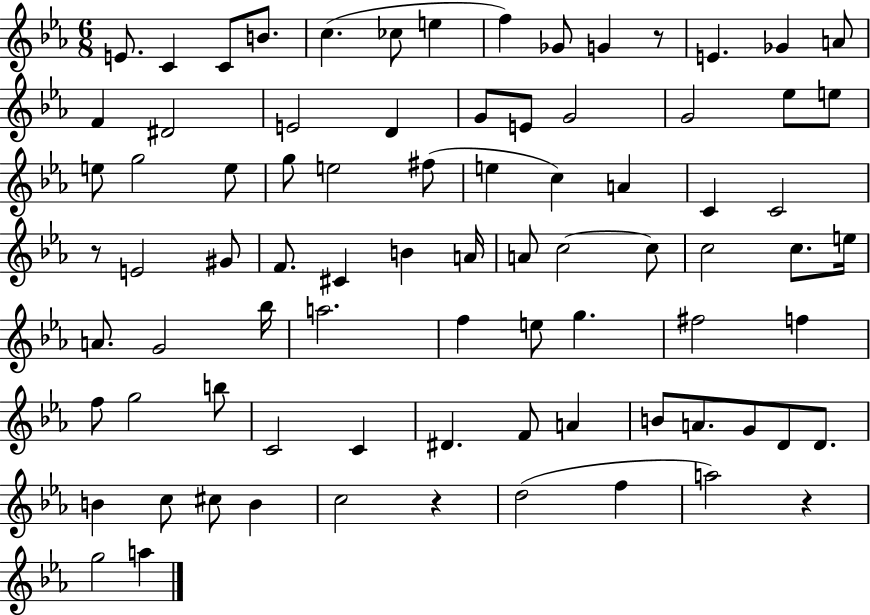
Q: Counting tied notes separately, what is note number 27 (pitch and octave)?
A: G5